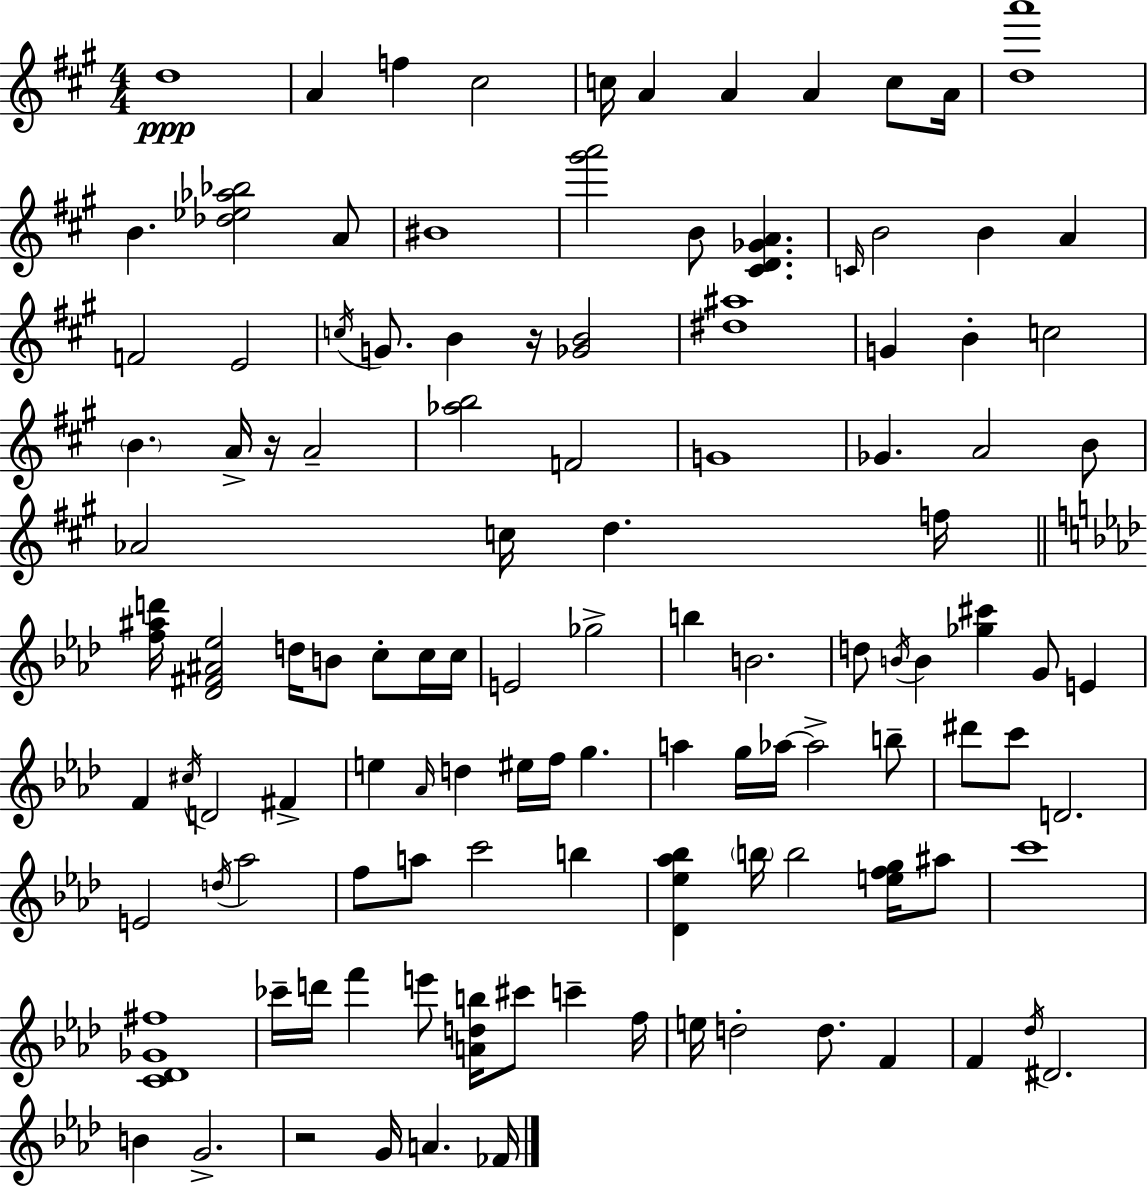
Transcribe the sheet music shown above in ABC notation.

X:1
T:
M:4/4
L:1/8
K:A
!ppp!d8 | A2 =f2 c4 | =c/2 A2 A2 A2 =c A/2 | [da']8 |
B3 [_d_e_a_b]4 =A | ^B8 | [g'a']4 B [CD_GA]3 | {=C/2} B4 B2 A2 |
=F4 E4 | {/=c/2} =G3/2 B2 z/2 [_GB]4 | [^d^a]8 | =G2 .B2 =c4 |
B3 !accent!A/2 z/2 !tenuto!A4 | [_ab]4 =F4 | =G8 | _G3 A4 B |
_A4 =c/2 d3 =f/2 ||
K:Ab
[f^a=d']/2 [_D^F^Ae]4 =d/2 =B .c c/2 c/2 | =E4 !accent!_g4 | =b2 =B6 | =d {/=B/2} =B2 [_g^c']2 =G =E2 |
F2 {/^c/2} =D4 !accent!^F2 | =e2 {A/2} =d2 ^e/2 f/2 g3 | =a2 g/2 _a/2- !accent!_a4 !tenuto!=b | ^d' c' =D6 |
=E4 {/=d/2} a4 | f =a c'4 =b2 | [Deab]2 =b/2 =b4 [=efg]/2 ^a | c'8 |
[CD_G^f]8 | !tenuto!_c'/2 =d'/2 f'2 =e' [=A=d=b]/2 ^c' !tenuto!=c'2 f/2 | =e/2 .=d4 =d3/2 F2 | F2 {/d/2} ^D6 |
=B2 !accent!G6 | z4 G/2 =A3 _F/2 |]